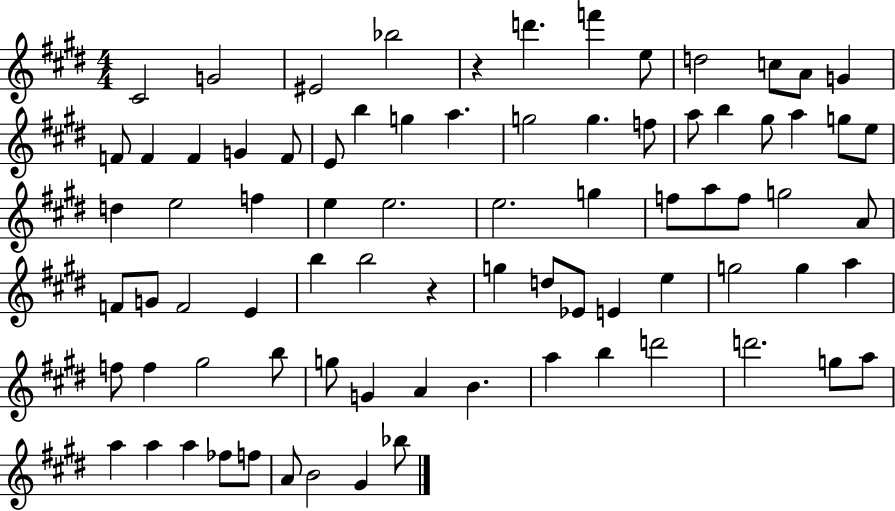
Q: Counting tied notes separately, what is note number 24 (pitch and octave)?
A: A5